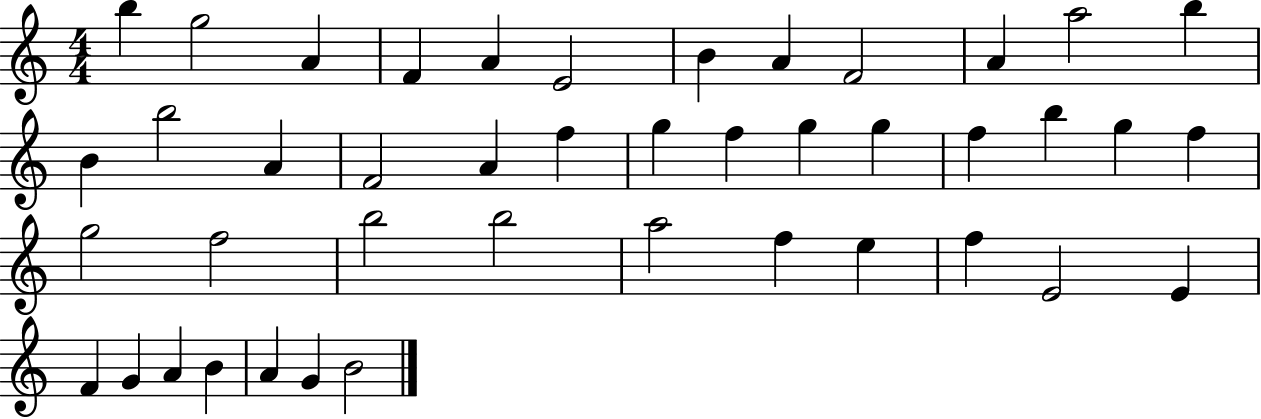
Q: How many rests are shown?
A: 0